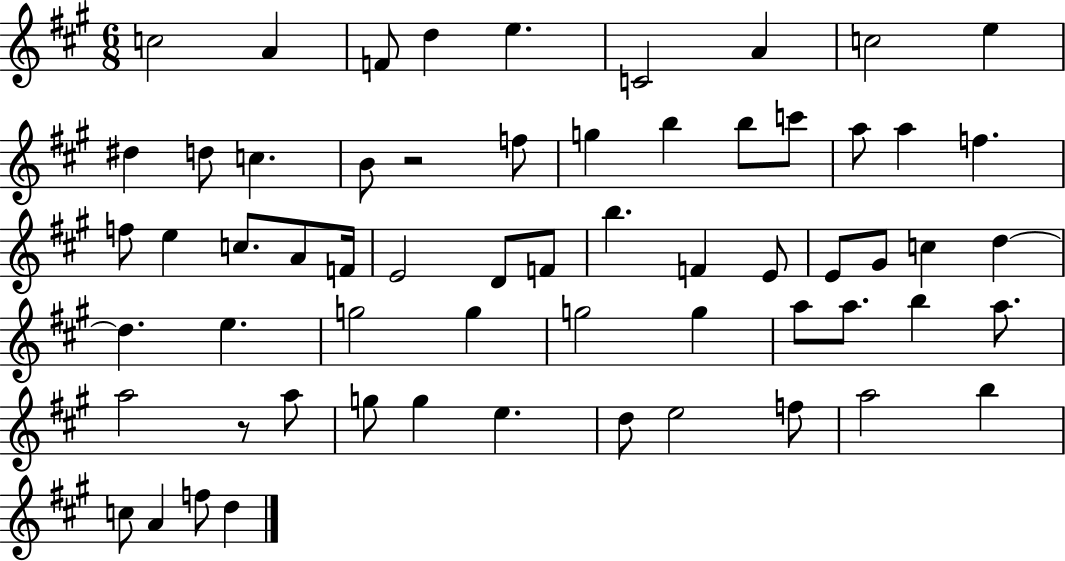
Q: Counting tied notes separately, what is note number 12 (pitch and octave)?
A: C5